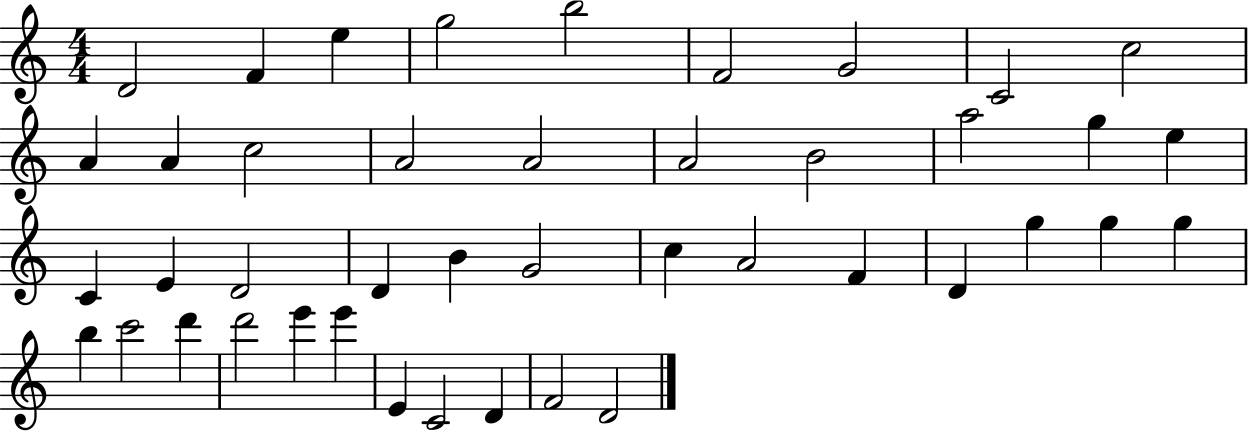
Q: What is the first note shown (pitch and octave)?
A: D4